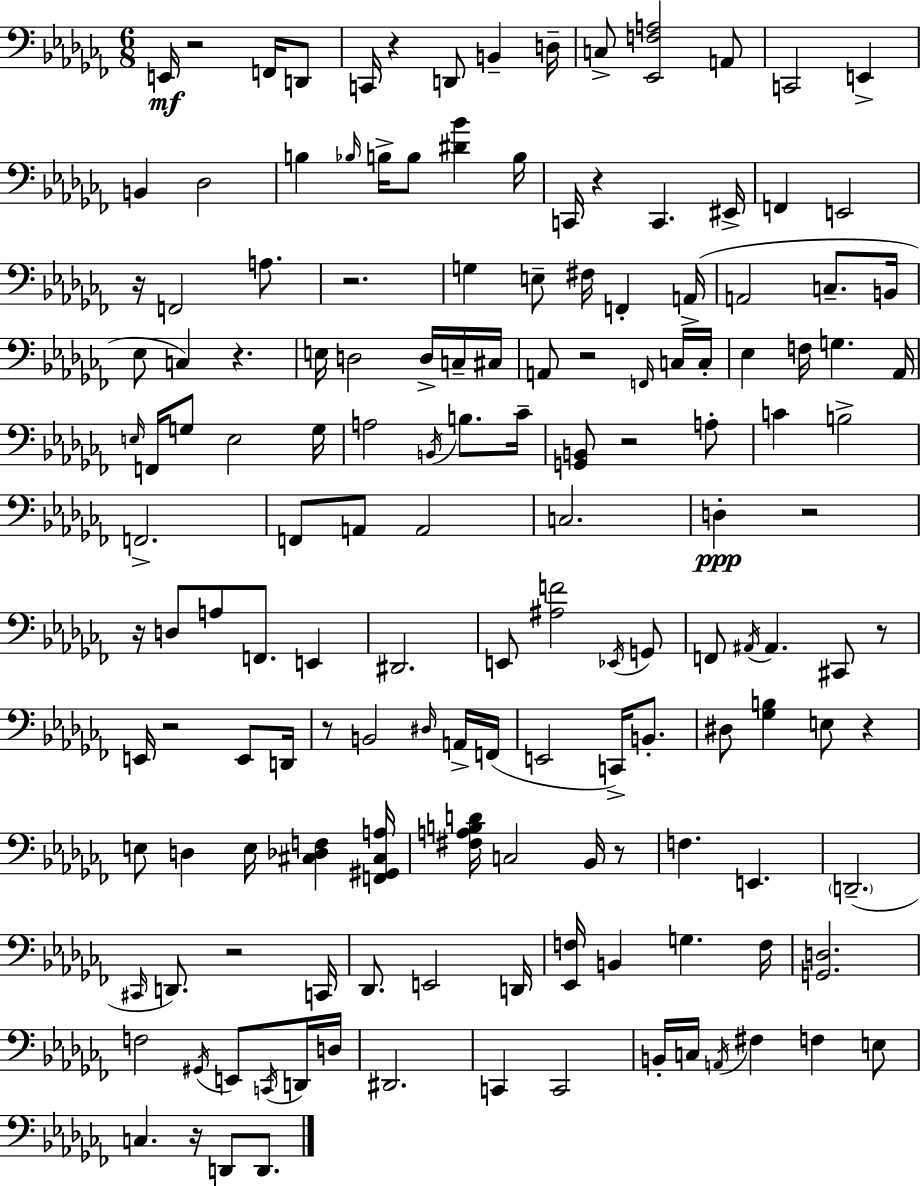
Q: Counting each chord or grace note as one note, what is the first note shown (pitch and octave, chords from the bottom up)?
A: E2